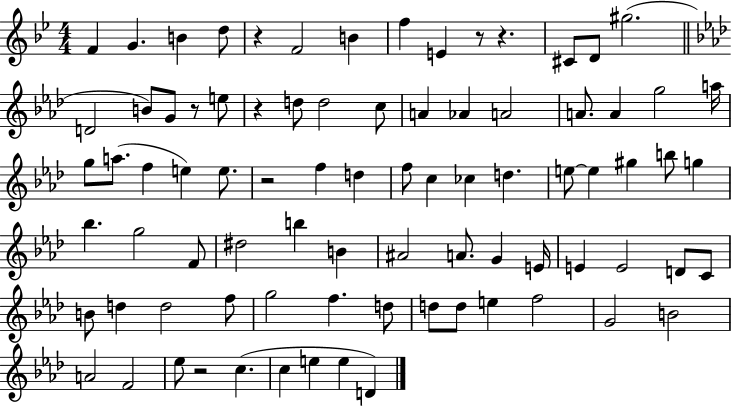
F4/q G4/q. B4/q D5/e R/q F4/h B4/q F5/q E4/q R/e R/q. C#4/e D4/e G#5/h. D4/h B4/e G4/e R/e E5/e R/q D5/e D5/h C5/e A4/q Ab4/q A4/h A4/e. A4/q G5/h A5/s G5/e A5/e. F5/q E5/q E5/e. R/h F5/q D5/q F5/e C5/q Cb5/q D5/q. E5/e E5/q G#5/q B5/e G5/q Bb5/q. G5/h F4/e D#5/h B5/q B4/q A#4/h A4/e. G4/q E4/s E4/q E4/h D4/e C4/e B4/e D5/q D5/h F5/e G5/h F5/q. D5/e D5/e D5/e E5/q F5/h G4/h B4/h A4/h F4/h Eb5/e R/h C5/q. C5/q E5/q E5/q D4/q